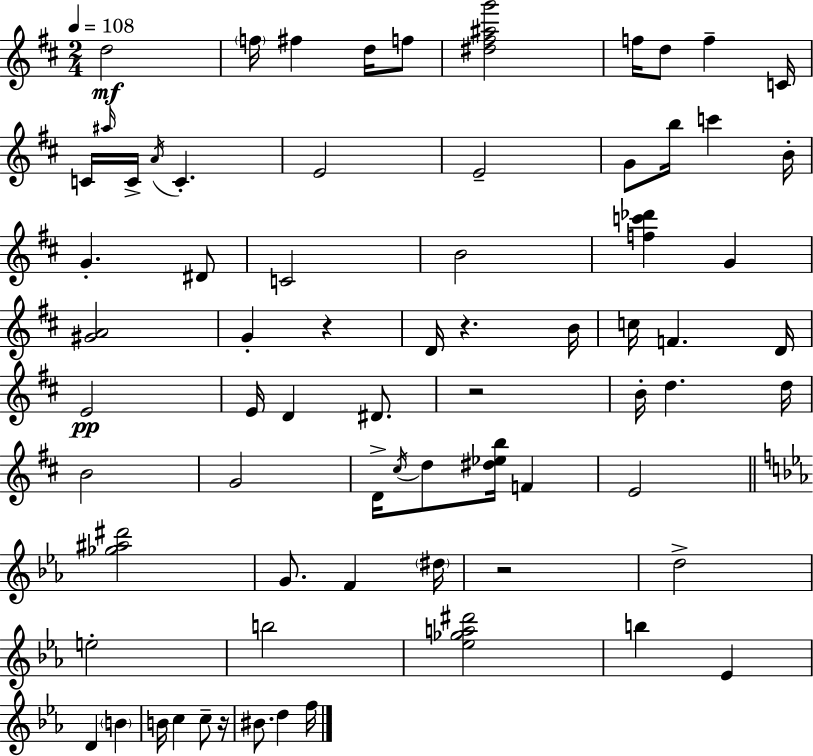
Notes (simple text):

D5/h F5/s F#5/q D5/s F5/e [D#5,F#5,A#5,G6]/h F5/s D5/e F5/q C4/s C4/s {A#5/s} C4/s {A4/s} C4/q. E4/h E4/h G4/e B5/s C6/q B4/s G4/q. D#4/e C4/h B4/h [F5,C6,Db6]/q G4/q [G#4,A4]/h G4/q R/q D4/s R/q. B4/s C5/s F4/q. D4/s E4/h E4/s D4/q D#4/e. R/h B4/s D5/q. D5/s B4/h G4/h D4/s {C#5/s} D5/e [D#5,Eb5,B5]/s F4/q E4/h [Gb5,A#5,D#6]/h G4/e. F4/q D#5/s R/h D5/h E5/h B5/h [Eb5,Gb5,A5,D#6]/h B5/q Eb4/q D4/q B4/q B4/s C5/q C5/e R/s B#4/e. D5/q F5/s